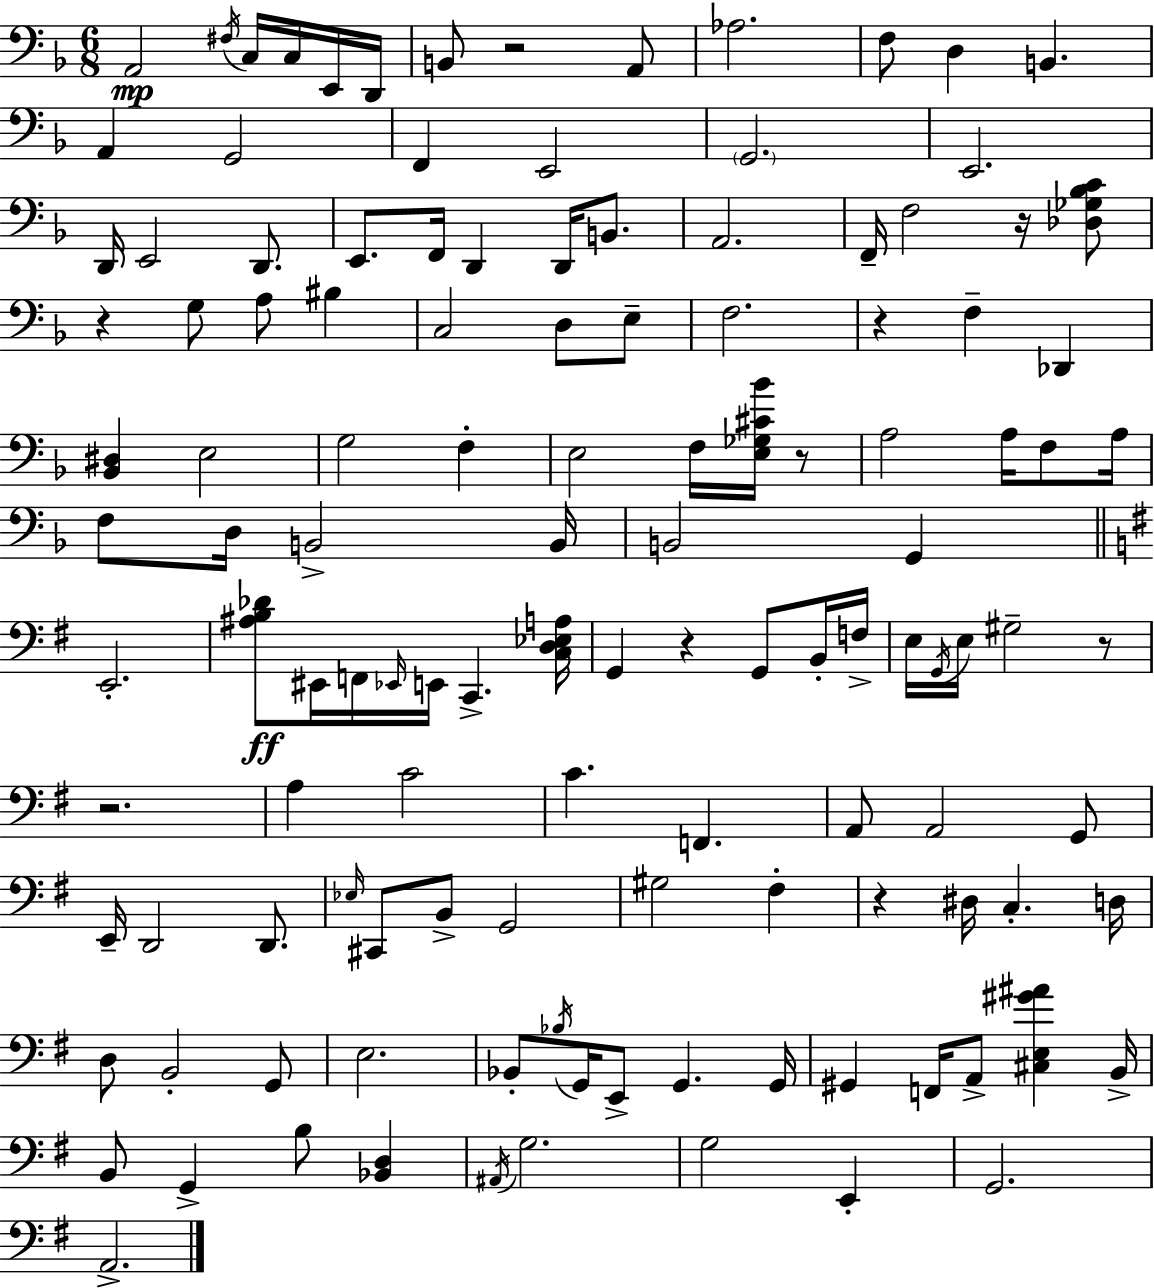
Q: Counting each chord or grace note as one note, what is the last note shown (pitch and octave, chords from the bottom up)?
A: A2